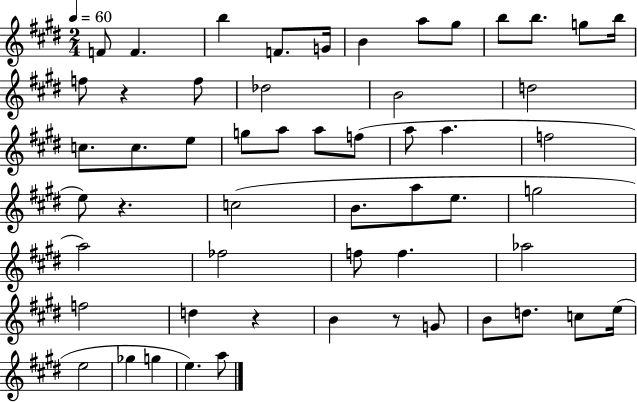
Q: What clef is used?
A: treble